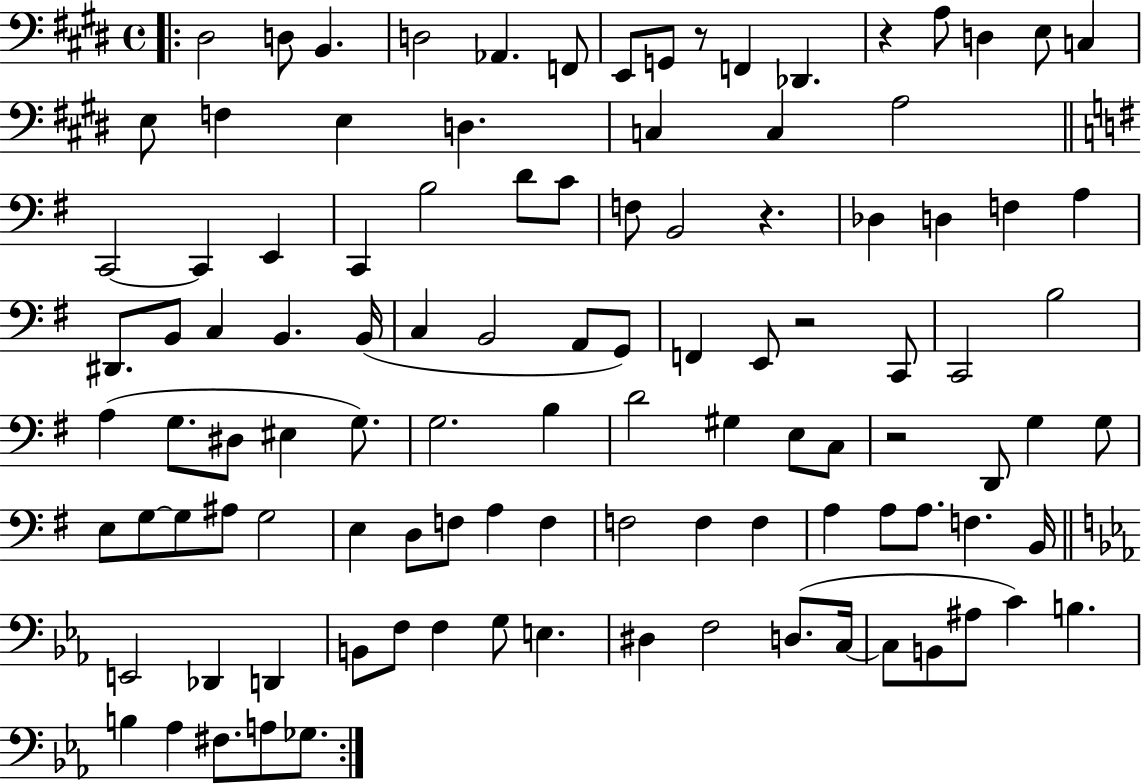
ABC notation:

X:1
T:
M:C
L:1/8
K:E clef=bass
|: D,4 =D, B,,3 | =D,4 _A,,3 =F,, | E,, =G,, z =F,,2 _D,,3 | z2 A, =D,2 E, =C,2 |
E, =F,2 E,2 =D,3 | =C,2 =C,2 A,4 ||
K:G clef=bass
C,,4- C,,2 E,,2 | C,,2 B,4 D C | =F, B,,4 z3 | _D,2 =D,2 =F,2 A,2 |
^D,,3/2 B,, C,2 B,,3 (B,,/2 | C,2 B,,4 A,, G,,) | =F,,2 E,, z4 C,, | C,,4 B,4 |
(A,2 G,3/2 ^D, ^E,2 G,3/2) | G,6 B,2 | D4 ^G,2 E, C, | z4 D,, G,2 G, |
E, G,- G, ^A, G,4 | E,2 D, =F, A,2 =F,2 | =F,4 =F,2 =F,2 | A,2 A, A,3/2 =F,3 B,,/2 ||
K:Cm clef=bass
=E,,4 _D,,2 =D,,2 | =B,, F, F,2 G, =E,3 | ^D,2 F,4 (=D,3/2 C,/2- | C, =B,, ^A, C2) =B,3 |
=B,2 A,2 ^F,3/2 =A, _G,3/2 :|